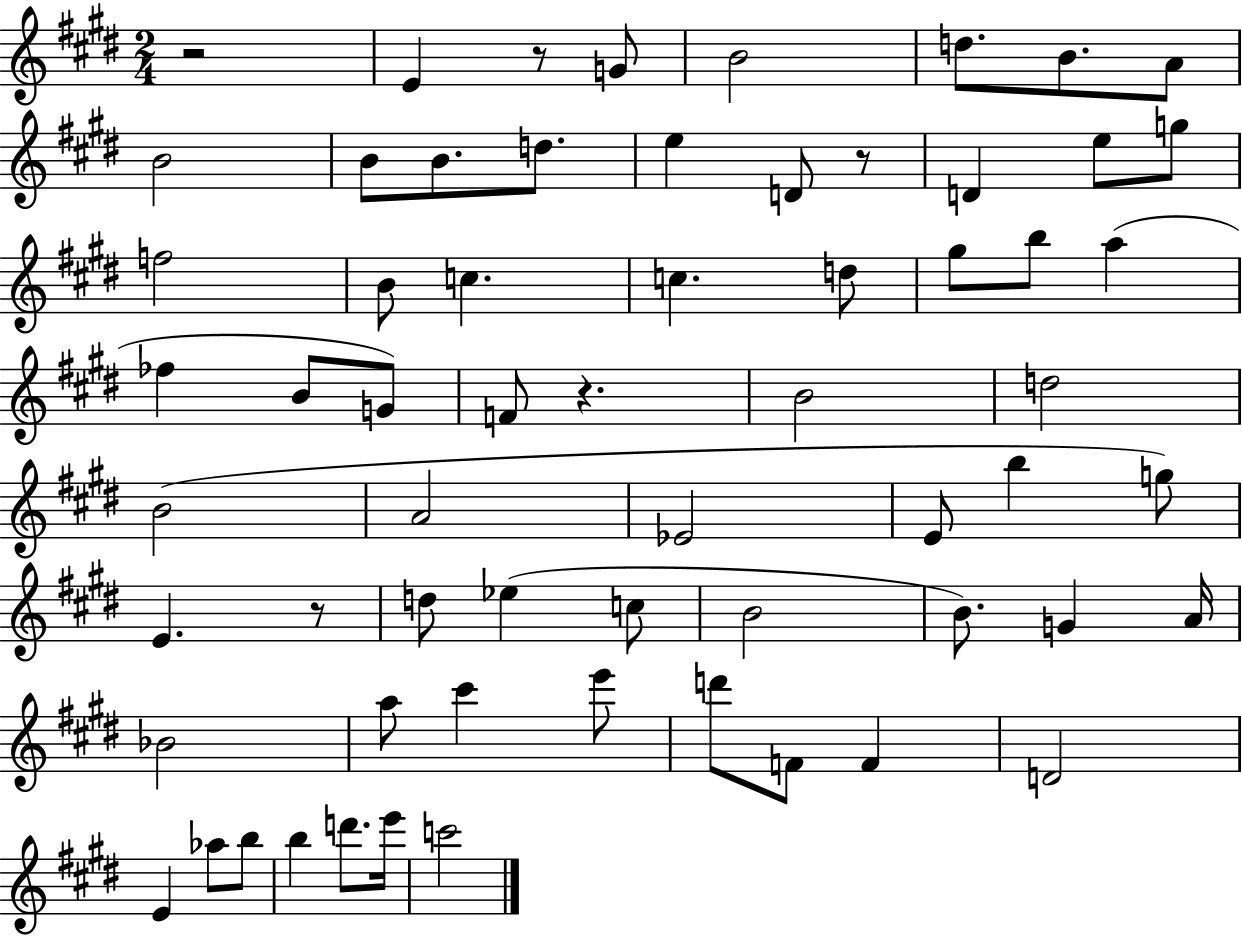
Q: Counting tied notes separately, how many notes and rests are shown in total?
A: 63